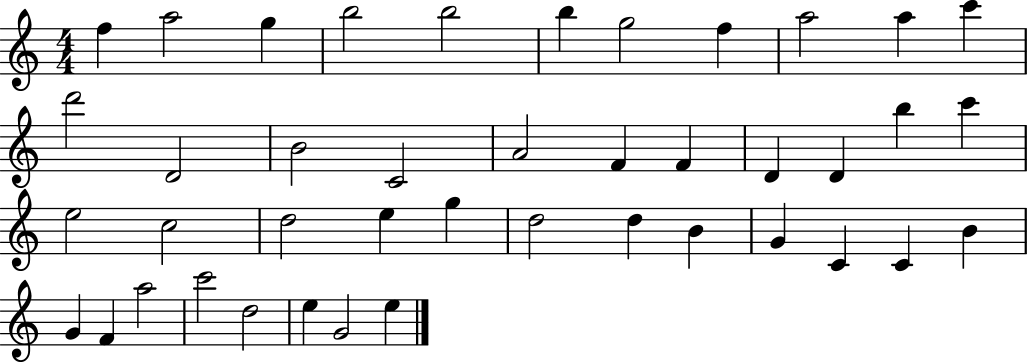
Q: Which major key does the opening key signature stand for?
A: C major